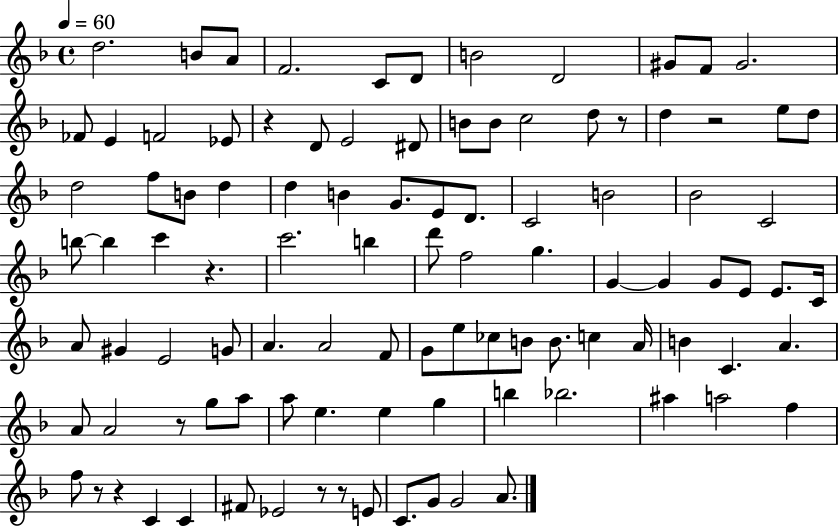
{
  \clef treble
  \time 4/4
  \defaultTimeSignature
  \key f \major
  \tempo 4 = 60
  d''2. b'8 a'8 | f'2. c'8 d'8 | b'2 d'2 | gis'8 f'8 gis'2. | \break fes'8 e'4 f'2 ees'8 | r4 d'8 e'2 dis'8 | b'8 b'8 c''2 d''8 r8 | d''4 r2 e''8 d''8 | \break d''2 f''8 b'8 d''4 | d''4 b'4 g'8. e'8 d'8. | c'2 b'2 | bes'2 c'2 | \break b''8~ b''4 c'''4 r4. | c'''2. b''4 | d'''8 f''2 g''4. | g'4~ g'4 g'8 e'8 e'8. c'16 | \break a'8 gis'4 e'2 g'8 | a'4. a'2 f'8 | g'8 e''8 ces''8 b'8 b'8. c''4 a'16 | b'4 c'4. a'4. | \break a'8 a'2 r8 g''8 a''8 | a''8 e''4. e''4 g''4 | b''4 bes''2. | ais''4 a''2 f''4 | \break f''8 r8 r4 c'4 c'4 | fis'8 ees'2 r8 r8 e'8 | c'8. g'8 g'2 a'8. | \bar "|."
}